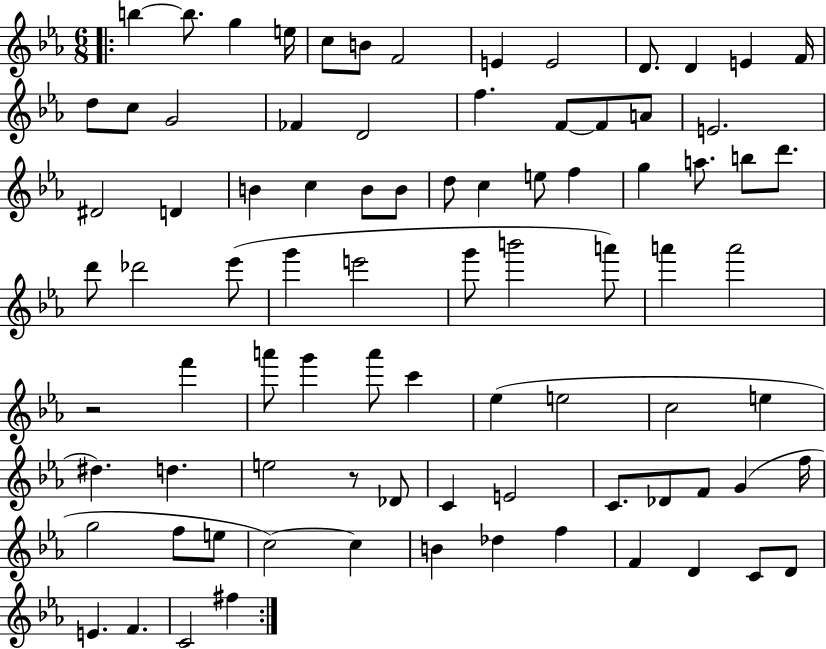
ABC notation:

X:1
T:
M:6/8
L:1/8
K:Eb
|: =b2- =b3/2 g2 =e/2 | c =B F4 | =E2 =E4 | D3/2 D2 =E2 F/2 |
d c G4 | _F2 D4 | f3 F- F =A | =E6 |
^D4 =D2 | =B2 c2 =B =B | d c2 =e f2 | g2 =a3/2 =b d'3/2 |
d' _d'4 (e' | g'2 =e'4 | g' =b'4 =a') | =a'2 =a'4 |
z4 f'2 | =a' g'2 =a' c'2 | (e2 =e4 | c4 =e2 |
^d3) =d3 | =e4 z _D | C2 =E4 | C3/2 _D F (G2 f/2 |
g4 f =e | c4-) c2 | =B2 _d2 f2 | F2 D2 C D |
=E3 F3 | C4 ^f2 :|